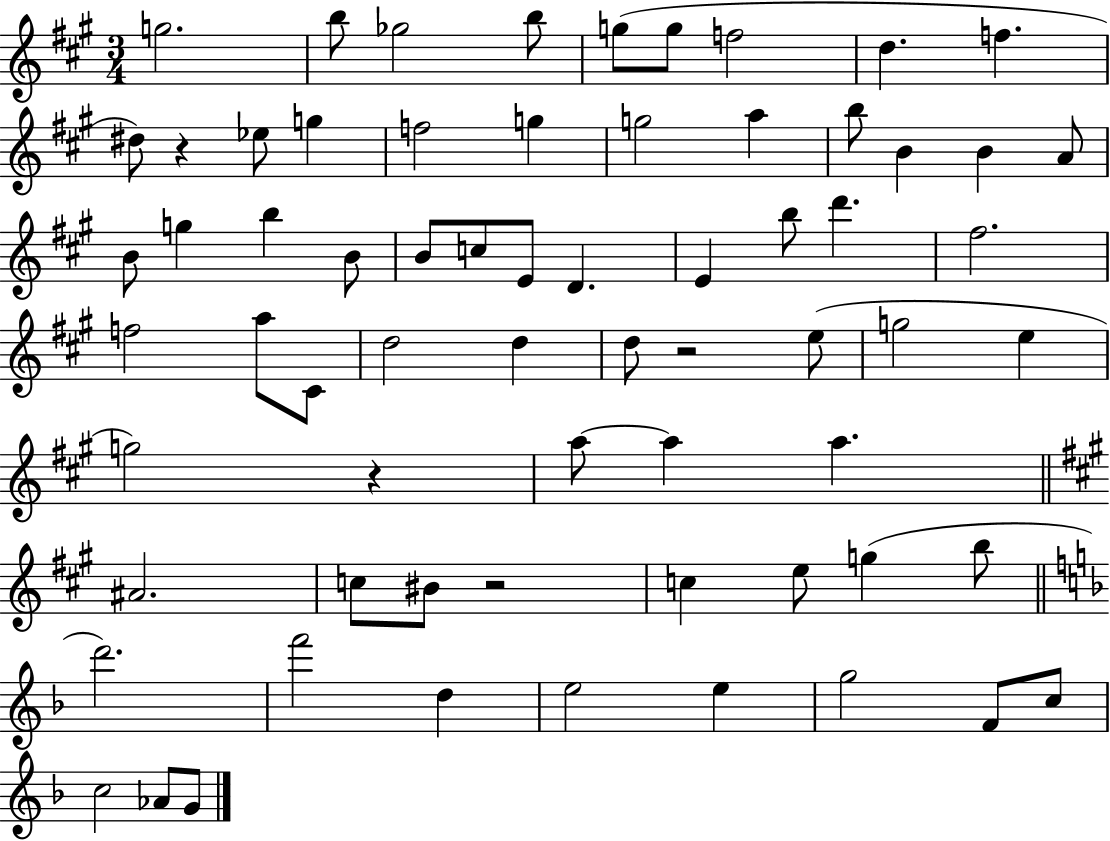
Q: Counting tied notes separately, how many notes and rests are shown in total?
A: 67